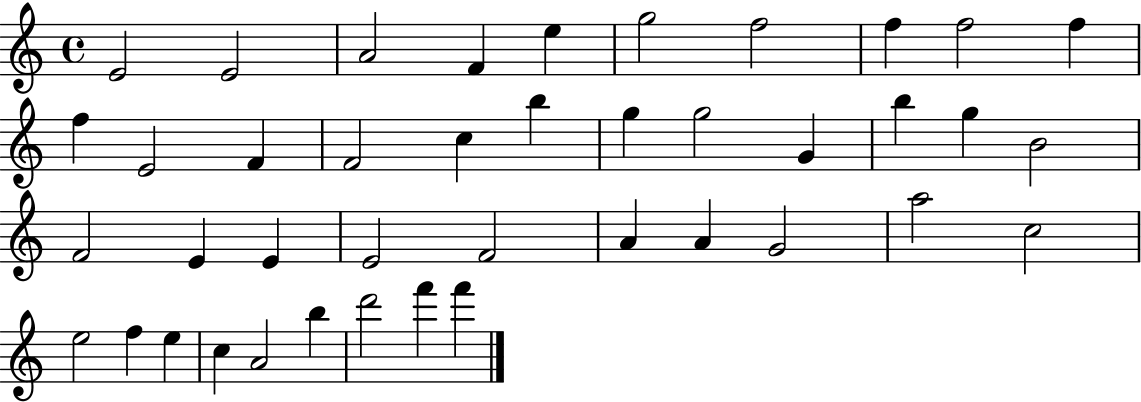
{
  \clef treble
  \time 4/4
  \defaultTimeSignature
  \key c \major
  e'2 e'2 | a'2 f'4 e''4 | g''2 f''2 | f''4 f''2 f''4 | \break f''4 e'2 f'4 | f'2 c''4 b''4 | g''4 g''2 g'4 | b''4 g''4 b'2 | \break f'2 e'4 e'4 | e'2 f'2 | a'4 a'4 g'2 | a''2 c''2 | \break e''2 f''4 e''4 | c''4 a'2 b''4 | d'''2 f'''4 f'''4 | \bar "|."
}